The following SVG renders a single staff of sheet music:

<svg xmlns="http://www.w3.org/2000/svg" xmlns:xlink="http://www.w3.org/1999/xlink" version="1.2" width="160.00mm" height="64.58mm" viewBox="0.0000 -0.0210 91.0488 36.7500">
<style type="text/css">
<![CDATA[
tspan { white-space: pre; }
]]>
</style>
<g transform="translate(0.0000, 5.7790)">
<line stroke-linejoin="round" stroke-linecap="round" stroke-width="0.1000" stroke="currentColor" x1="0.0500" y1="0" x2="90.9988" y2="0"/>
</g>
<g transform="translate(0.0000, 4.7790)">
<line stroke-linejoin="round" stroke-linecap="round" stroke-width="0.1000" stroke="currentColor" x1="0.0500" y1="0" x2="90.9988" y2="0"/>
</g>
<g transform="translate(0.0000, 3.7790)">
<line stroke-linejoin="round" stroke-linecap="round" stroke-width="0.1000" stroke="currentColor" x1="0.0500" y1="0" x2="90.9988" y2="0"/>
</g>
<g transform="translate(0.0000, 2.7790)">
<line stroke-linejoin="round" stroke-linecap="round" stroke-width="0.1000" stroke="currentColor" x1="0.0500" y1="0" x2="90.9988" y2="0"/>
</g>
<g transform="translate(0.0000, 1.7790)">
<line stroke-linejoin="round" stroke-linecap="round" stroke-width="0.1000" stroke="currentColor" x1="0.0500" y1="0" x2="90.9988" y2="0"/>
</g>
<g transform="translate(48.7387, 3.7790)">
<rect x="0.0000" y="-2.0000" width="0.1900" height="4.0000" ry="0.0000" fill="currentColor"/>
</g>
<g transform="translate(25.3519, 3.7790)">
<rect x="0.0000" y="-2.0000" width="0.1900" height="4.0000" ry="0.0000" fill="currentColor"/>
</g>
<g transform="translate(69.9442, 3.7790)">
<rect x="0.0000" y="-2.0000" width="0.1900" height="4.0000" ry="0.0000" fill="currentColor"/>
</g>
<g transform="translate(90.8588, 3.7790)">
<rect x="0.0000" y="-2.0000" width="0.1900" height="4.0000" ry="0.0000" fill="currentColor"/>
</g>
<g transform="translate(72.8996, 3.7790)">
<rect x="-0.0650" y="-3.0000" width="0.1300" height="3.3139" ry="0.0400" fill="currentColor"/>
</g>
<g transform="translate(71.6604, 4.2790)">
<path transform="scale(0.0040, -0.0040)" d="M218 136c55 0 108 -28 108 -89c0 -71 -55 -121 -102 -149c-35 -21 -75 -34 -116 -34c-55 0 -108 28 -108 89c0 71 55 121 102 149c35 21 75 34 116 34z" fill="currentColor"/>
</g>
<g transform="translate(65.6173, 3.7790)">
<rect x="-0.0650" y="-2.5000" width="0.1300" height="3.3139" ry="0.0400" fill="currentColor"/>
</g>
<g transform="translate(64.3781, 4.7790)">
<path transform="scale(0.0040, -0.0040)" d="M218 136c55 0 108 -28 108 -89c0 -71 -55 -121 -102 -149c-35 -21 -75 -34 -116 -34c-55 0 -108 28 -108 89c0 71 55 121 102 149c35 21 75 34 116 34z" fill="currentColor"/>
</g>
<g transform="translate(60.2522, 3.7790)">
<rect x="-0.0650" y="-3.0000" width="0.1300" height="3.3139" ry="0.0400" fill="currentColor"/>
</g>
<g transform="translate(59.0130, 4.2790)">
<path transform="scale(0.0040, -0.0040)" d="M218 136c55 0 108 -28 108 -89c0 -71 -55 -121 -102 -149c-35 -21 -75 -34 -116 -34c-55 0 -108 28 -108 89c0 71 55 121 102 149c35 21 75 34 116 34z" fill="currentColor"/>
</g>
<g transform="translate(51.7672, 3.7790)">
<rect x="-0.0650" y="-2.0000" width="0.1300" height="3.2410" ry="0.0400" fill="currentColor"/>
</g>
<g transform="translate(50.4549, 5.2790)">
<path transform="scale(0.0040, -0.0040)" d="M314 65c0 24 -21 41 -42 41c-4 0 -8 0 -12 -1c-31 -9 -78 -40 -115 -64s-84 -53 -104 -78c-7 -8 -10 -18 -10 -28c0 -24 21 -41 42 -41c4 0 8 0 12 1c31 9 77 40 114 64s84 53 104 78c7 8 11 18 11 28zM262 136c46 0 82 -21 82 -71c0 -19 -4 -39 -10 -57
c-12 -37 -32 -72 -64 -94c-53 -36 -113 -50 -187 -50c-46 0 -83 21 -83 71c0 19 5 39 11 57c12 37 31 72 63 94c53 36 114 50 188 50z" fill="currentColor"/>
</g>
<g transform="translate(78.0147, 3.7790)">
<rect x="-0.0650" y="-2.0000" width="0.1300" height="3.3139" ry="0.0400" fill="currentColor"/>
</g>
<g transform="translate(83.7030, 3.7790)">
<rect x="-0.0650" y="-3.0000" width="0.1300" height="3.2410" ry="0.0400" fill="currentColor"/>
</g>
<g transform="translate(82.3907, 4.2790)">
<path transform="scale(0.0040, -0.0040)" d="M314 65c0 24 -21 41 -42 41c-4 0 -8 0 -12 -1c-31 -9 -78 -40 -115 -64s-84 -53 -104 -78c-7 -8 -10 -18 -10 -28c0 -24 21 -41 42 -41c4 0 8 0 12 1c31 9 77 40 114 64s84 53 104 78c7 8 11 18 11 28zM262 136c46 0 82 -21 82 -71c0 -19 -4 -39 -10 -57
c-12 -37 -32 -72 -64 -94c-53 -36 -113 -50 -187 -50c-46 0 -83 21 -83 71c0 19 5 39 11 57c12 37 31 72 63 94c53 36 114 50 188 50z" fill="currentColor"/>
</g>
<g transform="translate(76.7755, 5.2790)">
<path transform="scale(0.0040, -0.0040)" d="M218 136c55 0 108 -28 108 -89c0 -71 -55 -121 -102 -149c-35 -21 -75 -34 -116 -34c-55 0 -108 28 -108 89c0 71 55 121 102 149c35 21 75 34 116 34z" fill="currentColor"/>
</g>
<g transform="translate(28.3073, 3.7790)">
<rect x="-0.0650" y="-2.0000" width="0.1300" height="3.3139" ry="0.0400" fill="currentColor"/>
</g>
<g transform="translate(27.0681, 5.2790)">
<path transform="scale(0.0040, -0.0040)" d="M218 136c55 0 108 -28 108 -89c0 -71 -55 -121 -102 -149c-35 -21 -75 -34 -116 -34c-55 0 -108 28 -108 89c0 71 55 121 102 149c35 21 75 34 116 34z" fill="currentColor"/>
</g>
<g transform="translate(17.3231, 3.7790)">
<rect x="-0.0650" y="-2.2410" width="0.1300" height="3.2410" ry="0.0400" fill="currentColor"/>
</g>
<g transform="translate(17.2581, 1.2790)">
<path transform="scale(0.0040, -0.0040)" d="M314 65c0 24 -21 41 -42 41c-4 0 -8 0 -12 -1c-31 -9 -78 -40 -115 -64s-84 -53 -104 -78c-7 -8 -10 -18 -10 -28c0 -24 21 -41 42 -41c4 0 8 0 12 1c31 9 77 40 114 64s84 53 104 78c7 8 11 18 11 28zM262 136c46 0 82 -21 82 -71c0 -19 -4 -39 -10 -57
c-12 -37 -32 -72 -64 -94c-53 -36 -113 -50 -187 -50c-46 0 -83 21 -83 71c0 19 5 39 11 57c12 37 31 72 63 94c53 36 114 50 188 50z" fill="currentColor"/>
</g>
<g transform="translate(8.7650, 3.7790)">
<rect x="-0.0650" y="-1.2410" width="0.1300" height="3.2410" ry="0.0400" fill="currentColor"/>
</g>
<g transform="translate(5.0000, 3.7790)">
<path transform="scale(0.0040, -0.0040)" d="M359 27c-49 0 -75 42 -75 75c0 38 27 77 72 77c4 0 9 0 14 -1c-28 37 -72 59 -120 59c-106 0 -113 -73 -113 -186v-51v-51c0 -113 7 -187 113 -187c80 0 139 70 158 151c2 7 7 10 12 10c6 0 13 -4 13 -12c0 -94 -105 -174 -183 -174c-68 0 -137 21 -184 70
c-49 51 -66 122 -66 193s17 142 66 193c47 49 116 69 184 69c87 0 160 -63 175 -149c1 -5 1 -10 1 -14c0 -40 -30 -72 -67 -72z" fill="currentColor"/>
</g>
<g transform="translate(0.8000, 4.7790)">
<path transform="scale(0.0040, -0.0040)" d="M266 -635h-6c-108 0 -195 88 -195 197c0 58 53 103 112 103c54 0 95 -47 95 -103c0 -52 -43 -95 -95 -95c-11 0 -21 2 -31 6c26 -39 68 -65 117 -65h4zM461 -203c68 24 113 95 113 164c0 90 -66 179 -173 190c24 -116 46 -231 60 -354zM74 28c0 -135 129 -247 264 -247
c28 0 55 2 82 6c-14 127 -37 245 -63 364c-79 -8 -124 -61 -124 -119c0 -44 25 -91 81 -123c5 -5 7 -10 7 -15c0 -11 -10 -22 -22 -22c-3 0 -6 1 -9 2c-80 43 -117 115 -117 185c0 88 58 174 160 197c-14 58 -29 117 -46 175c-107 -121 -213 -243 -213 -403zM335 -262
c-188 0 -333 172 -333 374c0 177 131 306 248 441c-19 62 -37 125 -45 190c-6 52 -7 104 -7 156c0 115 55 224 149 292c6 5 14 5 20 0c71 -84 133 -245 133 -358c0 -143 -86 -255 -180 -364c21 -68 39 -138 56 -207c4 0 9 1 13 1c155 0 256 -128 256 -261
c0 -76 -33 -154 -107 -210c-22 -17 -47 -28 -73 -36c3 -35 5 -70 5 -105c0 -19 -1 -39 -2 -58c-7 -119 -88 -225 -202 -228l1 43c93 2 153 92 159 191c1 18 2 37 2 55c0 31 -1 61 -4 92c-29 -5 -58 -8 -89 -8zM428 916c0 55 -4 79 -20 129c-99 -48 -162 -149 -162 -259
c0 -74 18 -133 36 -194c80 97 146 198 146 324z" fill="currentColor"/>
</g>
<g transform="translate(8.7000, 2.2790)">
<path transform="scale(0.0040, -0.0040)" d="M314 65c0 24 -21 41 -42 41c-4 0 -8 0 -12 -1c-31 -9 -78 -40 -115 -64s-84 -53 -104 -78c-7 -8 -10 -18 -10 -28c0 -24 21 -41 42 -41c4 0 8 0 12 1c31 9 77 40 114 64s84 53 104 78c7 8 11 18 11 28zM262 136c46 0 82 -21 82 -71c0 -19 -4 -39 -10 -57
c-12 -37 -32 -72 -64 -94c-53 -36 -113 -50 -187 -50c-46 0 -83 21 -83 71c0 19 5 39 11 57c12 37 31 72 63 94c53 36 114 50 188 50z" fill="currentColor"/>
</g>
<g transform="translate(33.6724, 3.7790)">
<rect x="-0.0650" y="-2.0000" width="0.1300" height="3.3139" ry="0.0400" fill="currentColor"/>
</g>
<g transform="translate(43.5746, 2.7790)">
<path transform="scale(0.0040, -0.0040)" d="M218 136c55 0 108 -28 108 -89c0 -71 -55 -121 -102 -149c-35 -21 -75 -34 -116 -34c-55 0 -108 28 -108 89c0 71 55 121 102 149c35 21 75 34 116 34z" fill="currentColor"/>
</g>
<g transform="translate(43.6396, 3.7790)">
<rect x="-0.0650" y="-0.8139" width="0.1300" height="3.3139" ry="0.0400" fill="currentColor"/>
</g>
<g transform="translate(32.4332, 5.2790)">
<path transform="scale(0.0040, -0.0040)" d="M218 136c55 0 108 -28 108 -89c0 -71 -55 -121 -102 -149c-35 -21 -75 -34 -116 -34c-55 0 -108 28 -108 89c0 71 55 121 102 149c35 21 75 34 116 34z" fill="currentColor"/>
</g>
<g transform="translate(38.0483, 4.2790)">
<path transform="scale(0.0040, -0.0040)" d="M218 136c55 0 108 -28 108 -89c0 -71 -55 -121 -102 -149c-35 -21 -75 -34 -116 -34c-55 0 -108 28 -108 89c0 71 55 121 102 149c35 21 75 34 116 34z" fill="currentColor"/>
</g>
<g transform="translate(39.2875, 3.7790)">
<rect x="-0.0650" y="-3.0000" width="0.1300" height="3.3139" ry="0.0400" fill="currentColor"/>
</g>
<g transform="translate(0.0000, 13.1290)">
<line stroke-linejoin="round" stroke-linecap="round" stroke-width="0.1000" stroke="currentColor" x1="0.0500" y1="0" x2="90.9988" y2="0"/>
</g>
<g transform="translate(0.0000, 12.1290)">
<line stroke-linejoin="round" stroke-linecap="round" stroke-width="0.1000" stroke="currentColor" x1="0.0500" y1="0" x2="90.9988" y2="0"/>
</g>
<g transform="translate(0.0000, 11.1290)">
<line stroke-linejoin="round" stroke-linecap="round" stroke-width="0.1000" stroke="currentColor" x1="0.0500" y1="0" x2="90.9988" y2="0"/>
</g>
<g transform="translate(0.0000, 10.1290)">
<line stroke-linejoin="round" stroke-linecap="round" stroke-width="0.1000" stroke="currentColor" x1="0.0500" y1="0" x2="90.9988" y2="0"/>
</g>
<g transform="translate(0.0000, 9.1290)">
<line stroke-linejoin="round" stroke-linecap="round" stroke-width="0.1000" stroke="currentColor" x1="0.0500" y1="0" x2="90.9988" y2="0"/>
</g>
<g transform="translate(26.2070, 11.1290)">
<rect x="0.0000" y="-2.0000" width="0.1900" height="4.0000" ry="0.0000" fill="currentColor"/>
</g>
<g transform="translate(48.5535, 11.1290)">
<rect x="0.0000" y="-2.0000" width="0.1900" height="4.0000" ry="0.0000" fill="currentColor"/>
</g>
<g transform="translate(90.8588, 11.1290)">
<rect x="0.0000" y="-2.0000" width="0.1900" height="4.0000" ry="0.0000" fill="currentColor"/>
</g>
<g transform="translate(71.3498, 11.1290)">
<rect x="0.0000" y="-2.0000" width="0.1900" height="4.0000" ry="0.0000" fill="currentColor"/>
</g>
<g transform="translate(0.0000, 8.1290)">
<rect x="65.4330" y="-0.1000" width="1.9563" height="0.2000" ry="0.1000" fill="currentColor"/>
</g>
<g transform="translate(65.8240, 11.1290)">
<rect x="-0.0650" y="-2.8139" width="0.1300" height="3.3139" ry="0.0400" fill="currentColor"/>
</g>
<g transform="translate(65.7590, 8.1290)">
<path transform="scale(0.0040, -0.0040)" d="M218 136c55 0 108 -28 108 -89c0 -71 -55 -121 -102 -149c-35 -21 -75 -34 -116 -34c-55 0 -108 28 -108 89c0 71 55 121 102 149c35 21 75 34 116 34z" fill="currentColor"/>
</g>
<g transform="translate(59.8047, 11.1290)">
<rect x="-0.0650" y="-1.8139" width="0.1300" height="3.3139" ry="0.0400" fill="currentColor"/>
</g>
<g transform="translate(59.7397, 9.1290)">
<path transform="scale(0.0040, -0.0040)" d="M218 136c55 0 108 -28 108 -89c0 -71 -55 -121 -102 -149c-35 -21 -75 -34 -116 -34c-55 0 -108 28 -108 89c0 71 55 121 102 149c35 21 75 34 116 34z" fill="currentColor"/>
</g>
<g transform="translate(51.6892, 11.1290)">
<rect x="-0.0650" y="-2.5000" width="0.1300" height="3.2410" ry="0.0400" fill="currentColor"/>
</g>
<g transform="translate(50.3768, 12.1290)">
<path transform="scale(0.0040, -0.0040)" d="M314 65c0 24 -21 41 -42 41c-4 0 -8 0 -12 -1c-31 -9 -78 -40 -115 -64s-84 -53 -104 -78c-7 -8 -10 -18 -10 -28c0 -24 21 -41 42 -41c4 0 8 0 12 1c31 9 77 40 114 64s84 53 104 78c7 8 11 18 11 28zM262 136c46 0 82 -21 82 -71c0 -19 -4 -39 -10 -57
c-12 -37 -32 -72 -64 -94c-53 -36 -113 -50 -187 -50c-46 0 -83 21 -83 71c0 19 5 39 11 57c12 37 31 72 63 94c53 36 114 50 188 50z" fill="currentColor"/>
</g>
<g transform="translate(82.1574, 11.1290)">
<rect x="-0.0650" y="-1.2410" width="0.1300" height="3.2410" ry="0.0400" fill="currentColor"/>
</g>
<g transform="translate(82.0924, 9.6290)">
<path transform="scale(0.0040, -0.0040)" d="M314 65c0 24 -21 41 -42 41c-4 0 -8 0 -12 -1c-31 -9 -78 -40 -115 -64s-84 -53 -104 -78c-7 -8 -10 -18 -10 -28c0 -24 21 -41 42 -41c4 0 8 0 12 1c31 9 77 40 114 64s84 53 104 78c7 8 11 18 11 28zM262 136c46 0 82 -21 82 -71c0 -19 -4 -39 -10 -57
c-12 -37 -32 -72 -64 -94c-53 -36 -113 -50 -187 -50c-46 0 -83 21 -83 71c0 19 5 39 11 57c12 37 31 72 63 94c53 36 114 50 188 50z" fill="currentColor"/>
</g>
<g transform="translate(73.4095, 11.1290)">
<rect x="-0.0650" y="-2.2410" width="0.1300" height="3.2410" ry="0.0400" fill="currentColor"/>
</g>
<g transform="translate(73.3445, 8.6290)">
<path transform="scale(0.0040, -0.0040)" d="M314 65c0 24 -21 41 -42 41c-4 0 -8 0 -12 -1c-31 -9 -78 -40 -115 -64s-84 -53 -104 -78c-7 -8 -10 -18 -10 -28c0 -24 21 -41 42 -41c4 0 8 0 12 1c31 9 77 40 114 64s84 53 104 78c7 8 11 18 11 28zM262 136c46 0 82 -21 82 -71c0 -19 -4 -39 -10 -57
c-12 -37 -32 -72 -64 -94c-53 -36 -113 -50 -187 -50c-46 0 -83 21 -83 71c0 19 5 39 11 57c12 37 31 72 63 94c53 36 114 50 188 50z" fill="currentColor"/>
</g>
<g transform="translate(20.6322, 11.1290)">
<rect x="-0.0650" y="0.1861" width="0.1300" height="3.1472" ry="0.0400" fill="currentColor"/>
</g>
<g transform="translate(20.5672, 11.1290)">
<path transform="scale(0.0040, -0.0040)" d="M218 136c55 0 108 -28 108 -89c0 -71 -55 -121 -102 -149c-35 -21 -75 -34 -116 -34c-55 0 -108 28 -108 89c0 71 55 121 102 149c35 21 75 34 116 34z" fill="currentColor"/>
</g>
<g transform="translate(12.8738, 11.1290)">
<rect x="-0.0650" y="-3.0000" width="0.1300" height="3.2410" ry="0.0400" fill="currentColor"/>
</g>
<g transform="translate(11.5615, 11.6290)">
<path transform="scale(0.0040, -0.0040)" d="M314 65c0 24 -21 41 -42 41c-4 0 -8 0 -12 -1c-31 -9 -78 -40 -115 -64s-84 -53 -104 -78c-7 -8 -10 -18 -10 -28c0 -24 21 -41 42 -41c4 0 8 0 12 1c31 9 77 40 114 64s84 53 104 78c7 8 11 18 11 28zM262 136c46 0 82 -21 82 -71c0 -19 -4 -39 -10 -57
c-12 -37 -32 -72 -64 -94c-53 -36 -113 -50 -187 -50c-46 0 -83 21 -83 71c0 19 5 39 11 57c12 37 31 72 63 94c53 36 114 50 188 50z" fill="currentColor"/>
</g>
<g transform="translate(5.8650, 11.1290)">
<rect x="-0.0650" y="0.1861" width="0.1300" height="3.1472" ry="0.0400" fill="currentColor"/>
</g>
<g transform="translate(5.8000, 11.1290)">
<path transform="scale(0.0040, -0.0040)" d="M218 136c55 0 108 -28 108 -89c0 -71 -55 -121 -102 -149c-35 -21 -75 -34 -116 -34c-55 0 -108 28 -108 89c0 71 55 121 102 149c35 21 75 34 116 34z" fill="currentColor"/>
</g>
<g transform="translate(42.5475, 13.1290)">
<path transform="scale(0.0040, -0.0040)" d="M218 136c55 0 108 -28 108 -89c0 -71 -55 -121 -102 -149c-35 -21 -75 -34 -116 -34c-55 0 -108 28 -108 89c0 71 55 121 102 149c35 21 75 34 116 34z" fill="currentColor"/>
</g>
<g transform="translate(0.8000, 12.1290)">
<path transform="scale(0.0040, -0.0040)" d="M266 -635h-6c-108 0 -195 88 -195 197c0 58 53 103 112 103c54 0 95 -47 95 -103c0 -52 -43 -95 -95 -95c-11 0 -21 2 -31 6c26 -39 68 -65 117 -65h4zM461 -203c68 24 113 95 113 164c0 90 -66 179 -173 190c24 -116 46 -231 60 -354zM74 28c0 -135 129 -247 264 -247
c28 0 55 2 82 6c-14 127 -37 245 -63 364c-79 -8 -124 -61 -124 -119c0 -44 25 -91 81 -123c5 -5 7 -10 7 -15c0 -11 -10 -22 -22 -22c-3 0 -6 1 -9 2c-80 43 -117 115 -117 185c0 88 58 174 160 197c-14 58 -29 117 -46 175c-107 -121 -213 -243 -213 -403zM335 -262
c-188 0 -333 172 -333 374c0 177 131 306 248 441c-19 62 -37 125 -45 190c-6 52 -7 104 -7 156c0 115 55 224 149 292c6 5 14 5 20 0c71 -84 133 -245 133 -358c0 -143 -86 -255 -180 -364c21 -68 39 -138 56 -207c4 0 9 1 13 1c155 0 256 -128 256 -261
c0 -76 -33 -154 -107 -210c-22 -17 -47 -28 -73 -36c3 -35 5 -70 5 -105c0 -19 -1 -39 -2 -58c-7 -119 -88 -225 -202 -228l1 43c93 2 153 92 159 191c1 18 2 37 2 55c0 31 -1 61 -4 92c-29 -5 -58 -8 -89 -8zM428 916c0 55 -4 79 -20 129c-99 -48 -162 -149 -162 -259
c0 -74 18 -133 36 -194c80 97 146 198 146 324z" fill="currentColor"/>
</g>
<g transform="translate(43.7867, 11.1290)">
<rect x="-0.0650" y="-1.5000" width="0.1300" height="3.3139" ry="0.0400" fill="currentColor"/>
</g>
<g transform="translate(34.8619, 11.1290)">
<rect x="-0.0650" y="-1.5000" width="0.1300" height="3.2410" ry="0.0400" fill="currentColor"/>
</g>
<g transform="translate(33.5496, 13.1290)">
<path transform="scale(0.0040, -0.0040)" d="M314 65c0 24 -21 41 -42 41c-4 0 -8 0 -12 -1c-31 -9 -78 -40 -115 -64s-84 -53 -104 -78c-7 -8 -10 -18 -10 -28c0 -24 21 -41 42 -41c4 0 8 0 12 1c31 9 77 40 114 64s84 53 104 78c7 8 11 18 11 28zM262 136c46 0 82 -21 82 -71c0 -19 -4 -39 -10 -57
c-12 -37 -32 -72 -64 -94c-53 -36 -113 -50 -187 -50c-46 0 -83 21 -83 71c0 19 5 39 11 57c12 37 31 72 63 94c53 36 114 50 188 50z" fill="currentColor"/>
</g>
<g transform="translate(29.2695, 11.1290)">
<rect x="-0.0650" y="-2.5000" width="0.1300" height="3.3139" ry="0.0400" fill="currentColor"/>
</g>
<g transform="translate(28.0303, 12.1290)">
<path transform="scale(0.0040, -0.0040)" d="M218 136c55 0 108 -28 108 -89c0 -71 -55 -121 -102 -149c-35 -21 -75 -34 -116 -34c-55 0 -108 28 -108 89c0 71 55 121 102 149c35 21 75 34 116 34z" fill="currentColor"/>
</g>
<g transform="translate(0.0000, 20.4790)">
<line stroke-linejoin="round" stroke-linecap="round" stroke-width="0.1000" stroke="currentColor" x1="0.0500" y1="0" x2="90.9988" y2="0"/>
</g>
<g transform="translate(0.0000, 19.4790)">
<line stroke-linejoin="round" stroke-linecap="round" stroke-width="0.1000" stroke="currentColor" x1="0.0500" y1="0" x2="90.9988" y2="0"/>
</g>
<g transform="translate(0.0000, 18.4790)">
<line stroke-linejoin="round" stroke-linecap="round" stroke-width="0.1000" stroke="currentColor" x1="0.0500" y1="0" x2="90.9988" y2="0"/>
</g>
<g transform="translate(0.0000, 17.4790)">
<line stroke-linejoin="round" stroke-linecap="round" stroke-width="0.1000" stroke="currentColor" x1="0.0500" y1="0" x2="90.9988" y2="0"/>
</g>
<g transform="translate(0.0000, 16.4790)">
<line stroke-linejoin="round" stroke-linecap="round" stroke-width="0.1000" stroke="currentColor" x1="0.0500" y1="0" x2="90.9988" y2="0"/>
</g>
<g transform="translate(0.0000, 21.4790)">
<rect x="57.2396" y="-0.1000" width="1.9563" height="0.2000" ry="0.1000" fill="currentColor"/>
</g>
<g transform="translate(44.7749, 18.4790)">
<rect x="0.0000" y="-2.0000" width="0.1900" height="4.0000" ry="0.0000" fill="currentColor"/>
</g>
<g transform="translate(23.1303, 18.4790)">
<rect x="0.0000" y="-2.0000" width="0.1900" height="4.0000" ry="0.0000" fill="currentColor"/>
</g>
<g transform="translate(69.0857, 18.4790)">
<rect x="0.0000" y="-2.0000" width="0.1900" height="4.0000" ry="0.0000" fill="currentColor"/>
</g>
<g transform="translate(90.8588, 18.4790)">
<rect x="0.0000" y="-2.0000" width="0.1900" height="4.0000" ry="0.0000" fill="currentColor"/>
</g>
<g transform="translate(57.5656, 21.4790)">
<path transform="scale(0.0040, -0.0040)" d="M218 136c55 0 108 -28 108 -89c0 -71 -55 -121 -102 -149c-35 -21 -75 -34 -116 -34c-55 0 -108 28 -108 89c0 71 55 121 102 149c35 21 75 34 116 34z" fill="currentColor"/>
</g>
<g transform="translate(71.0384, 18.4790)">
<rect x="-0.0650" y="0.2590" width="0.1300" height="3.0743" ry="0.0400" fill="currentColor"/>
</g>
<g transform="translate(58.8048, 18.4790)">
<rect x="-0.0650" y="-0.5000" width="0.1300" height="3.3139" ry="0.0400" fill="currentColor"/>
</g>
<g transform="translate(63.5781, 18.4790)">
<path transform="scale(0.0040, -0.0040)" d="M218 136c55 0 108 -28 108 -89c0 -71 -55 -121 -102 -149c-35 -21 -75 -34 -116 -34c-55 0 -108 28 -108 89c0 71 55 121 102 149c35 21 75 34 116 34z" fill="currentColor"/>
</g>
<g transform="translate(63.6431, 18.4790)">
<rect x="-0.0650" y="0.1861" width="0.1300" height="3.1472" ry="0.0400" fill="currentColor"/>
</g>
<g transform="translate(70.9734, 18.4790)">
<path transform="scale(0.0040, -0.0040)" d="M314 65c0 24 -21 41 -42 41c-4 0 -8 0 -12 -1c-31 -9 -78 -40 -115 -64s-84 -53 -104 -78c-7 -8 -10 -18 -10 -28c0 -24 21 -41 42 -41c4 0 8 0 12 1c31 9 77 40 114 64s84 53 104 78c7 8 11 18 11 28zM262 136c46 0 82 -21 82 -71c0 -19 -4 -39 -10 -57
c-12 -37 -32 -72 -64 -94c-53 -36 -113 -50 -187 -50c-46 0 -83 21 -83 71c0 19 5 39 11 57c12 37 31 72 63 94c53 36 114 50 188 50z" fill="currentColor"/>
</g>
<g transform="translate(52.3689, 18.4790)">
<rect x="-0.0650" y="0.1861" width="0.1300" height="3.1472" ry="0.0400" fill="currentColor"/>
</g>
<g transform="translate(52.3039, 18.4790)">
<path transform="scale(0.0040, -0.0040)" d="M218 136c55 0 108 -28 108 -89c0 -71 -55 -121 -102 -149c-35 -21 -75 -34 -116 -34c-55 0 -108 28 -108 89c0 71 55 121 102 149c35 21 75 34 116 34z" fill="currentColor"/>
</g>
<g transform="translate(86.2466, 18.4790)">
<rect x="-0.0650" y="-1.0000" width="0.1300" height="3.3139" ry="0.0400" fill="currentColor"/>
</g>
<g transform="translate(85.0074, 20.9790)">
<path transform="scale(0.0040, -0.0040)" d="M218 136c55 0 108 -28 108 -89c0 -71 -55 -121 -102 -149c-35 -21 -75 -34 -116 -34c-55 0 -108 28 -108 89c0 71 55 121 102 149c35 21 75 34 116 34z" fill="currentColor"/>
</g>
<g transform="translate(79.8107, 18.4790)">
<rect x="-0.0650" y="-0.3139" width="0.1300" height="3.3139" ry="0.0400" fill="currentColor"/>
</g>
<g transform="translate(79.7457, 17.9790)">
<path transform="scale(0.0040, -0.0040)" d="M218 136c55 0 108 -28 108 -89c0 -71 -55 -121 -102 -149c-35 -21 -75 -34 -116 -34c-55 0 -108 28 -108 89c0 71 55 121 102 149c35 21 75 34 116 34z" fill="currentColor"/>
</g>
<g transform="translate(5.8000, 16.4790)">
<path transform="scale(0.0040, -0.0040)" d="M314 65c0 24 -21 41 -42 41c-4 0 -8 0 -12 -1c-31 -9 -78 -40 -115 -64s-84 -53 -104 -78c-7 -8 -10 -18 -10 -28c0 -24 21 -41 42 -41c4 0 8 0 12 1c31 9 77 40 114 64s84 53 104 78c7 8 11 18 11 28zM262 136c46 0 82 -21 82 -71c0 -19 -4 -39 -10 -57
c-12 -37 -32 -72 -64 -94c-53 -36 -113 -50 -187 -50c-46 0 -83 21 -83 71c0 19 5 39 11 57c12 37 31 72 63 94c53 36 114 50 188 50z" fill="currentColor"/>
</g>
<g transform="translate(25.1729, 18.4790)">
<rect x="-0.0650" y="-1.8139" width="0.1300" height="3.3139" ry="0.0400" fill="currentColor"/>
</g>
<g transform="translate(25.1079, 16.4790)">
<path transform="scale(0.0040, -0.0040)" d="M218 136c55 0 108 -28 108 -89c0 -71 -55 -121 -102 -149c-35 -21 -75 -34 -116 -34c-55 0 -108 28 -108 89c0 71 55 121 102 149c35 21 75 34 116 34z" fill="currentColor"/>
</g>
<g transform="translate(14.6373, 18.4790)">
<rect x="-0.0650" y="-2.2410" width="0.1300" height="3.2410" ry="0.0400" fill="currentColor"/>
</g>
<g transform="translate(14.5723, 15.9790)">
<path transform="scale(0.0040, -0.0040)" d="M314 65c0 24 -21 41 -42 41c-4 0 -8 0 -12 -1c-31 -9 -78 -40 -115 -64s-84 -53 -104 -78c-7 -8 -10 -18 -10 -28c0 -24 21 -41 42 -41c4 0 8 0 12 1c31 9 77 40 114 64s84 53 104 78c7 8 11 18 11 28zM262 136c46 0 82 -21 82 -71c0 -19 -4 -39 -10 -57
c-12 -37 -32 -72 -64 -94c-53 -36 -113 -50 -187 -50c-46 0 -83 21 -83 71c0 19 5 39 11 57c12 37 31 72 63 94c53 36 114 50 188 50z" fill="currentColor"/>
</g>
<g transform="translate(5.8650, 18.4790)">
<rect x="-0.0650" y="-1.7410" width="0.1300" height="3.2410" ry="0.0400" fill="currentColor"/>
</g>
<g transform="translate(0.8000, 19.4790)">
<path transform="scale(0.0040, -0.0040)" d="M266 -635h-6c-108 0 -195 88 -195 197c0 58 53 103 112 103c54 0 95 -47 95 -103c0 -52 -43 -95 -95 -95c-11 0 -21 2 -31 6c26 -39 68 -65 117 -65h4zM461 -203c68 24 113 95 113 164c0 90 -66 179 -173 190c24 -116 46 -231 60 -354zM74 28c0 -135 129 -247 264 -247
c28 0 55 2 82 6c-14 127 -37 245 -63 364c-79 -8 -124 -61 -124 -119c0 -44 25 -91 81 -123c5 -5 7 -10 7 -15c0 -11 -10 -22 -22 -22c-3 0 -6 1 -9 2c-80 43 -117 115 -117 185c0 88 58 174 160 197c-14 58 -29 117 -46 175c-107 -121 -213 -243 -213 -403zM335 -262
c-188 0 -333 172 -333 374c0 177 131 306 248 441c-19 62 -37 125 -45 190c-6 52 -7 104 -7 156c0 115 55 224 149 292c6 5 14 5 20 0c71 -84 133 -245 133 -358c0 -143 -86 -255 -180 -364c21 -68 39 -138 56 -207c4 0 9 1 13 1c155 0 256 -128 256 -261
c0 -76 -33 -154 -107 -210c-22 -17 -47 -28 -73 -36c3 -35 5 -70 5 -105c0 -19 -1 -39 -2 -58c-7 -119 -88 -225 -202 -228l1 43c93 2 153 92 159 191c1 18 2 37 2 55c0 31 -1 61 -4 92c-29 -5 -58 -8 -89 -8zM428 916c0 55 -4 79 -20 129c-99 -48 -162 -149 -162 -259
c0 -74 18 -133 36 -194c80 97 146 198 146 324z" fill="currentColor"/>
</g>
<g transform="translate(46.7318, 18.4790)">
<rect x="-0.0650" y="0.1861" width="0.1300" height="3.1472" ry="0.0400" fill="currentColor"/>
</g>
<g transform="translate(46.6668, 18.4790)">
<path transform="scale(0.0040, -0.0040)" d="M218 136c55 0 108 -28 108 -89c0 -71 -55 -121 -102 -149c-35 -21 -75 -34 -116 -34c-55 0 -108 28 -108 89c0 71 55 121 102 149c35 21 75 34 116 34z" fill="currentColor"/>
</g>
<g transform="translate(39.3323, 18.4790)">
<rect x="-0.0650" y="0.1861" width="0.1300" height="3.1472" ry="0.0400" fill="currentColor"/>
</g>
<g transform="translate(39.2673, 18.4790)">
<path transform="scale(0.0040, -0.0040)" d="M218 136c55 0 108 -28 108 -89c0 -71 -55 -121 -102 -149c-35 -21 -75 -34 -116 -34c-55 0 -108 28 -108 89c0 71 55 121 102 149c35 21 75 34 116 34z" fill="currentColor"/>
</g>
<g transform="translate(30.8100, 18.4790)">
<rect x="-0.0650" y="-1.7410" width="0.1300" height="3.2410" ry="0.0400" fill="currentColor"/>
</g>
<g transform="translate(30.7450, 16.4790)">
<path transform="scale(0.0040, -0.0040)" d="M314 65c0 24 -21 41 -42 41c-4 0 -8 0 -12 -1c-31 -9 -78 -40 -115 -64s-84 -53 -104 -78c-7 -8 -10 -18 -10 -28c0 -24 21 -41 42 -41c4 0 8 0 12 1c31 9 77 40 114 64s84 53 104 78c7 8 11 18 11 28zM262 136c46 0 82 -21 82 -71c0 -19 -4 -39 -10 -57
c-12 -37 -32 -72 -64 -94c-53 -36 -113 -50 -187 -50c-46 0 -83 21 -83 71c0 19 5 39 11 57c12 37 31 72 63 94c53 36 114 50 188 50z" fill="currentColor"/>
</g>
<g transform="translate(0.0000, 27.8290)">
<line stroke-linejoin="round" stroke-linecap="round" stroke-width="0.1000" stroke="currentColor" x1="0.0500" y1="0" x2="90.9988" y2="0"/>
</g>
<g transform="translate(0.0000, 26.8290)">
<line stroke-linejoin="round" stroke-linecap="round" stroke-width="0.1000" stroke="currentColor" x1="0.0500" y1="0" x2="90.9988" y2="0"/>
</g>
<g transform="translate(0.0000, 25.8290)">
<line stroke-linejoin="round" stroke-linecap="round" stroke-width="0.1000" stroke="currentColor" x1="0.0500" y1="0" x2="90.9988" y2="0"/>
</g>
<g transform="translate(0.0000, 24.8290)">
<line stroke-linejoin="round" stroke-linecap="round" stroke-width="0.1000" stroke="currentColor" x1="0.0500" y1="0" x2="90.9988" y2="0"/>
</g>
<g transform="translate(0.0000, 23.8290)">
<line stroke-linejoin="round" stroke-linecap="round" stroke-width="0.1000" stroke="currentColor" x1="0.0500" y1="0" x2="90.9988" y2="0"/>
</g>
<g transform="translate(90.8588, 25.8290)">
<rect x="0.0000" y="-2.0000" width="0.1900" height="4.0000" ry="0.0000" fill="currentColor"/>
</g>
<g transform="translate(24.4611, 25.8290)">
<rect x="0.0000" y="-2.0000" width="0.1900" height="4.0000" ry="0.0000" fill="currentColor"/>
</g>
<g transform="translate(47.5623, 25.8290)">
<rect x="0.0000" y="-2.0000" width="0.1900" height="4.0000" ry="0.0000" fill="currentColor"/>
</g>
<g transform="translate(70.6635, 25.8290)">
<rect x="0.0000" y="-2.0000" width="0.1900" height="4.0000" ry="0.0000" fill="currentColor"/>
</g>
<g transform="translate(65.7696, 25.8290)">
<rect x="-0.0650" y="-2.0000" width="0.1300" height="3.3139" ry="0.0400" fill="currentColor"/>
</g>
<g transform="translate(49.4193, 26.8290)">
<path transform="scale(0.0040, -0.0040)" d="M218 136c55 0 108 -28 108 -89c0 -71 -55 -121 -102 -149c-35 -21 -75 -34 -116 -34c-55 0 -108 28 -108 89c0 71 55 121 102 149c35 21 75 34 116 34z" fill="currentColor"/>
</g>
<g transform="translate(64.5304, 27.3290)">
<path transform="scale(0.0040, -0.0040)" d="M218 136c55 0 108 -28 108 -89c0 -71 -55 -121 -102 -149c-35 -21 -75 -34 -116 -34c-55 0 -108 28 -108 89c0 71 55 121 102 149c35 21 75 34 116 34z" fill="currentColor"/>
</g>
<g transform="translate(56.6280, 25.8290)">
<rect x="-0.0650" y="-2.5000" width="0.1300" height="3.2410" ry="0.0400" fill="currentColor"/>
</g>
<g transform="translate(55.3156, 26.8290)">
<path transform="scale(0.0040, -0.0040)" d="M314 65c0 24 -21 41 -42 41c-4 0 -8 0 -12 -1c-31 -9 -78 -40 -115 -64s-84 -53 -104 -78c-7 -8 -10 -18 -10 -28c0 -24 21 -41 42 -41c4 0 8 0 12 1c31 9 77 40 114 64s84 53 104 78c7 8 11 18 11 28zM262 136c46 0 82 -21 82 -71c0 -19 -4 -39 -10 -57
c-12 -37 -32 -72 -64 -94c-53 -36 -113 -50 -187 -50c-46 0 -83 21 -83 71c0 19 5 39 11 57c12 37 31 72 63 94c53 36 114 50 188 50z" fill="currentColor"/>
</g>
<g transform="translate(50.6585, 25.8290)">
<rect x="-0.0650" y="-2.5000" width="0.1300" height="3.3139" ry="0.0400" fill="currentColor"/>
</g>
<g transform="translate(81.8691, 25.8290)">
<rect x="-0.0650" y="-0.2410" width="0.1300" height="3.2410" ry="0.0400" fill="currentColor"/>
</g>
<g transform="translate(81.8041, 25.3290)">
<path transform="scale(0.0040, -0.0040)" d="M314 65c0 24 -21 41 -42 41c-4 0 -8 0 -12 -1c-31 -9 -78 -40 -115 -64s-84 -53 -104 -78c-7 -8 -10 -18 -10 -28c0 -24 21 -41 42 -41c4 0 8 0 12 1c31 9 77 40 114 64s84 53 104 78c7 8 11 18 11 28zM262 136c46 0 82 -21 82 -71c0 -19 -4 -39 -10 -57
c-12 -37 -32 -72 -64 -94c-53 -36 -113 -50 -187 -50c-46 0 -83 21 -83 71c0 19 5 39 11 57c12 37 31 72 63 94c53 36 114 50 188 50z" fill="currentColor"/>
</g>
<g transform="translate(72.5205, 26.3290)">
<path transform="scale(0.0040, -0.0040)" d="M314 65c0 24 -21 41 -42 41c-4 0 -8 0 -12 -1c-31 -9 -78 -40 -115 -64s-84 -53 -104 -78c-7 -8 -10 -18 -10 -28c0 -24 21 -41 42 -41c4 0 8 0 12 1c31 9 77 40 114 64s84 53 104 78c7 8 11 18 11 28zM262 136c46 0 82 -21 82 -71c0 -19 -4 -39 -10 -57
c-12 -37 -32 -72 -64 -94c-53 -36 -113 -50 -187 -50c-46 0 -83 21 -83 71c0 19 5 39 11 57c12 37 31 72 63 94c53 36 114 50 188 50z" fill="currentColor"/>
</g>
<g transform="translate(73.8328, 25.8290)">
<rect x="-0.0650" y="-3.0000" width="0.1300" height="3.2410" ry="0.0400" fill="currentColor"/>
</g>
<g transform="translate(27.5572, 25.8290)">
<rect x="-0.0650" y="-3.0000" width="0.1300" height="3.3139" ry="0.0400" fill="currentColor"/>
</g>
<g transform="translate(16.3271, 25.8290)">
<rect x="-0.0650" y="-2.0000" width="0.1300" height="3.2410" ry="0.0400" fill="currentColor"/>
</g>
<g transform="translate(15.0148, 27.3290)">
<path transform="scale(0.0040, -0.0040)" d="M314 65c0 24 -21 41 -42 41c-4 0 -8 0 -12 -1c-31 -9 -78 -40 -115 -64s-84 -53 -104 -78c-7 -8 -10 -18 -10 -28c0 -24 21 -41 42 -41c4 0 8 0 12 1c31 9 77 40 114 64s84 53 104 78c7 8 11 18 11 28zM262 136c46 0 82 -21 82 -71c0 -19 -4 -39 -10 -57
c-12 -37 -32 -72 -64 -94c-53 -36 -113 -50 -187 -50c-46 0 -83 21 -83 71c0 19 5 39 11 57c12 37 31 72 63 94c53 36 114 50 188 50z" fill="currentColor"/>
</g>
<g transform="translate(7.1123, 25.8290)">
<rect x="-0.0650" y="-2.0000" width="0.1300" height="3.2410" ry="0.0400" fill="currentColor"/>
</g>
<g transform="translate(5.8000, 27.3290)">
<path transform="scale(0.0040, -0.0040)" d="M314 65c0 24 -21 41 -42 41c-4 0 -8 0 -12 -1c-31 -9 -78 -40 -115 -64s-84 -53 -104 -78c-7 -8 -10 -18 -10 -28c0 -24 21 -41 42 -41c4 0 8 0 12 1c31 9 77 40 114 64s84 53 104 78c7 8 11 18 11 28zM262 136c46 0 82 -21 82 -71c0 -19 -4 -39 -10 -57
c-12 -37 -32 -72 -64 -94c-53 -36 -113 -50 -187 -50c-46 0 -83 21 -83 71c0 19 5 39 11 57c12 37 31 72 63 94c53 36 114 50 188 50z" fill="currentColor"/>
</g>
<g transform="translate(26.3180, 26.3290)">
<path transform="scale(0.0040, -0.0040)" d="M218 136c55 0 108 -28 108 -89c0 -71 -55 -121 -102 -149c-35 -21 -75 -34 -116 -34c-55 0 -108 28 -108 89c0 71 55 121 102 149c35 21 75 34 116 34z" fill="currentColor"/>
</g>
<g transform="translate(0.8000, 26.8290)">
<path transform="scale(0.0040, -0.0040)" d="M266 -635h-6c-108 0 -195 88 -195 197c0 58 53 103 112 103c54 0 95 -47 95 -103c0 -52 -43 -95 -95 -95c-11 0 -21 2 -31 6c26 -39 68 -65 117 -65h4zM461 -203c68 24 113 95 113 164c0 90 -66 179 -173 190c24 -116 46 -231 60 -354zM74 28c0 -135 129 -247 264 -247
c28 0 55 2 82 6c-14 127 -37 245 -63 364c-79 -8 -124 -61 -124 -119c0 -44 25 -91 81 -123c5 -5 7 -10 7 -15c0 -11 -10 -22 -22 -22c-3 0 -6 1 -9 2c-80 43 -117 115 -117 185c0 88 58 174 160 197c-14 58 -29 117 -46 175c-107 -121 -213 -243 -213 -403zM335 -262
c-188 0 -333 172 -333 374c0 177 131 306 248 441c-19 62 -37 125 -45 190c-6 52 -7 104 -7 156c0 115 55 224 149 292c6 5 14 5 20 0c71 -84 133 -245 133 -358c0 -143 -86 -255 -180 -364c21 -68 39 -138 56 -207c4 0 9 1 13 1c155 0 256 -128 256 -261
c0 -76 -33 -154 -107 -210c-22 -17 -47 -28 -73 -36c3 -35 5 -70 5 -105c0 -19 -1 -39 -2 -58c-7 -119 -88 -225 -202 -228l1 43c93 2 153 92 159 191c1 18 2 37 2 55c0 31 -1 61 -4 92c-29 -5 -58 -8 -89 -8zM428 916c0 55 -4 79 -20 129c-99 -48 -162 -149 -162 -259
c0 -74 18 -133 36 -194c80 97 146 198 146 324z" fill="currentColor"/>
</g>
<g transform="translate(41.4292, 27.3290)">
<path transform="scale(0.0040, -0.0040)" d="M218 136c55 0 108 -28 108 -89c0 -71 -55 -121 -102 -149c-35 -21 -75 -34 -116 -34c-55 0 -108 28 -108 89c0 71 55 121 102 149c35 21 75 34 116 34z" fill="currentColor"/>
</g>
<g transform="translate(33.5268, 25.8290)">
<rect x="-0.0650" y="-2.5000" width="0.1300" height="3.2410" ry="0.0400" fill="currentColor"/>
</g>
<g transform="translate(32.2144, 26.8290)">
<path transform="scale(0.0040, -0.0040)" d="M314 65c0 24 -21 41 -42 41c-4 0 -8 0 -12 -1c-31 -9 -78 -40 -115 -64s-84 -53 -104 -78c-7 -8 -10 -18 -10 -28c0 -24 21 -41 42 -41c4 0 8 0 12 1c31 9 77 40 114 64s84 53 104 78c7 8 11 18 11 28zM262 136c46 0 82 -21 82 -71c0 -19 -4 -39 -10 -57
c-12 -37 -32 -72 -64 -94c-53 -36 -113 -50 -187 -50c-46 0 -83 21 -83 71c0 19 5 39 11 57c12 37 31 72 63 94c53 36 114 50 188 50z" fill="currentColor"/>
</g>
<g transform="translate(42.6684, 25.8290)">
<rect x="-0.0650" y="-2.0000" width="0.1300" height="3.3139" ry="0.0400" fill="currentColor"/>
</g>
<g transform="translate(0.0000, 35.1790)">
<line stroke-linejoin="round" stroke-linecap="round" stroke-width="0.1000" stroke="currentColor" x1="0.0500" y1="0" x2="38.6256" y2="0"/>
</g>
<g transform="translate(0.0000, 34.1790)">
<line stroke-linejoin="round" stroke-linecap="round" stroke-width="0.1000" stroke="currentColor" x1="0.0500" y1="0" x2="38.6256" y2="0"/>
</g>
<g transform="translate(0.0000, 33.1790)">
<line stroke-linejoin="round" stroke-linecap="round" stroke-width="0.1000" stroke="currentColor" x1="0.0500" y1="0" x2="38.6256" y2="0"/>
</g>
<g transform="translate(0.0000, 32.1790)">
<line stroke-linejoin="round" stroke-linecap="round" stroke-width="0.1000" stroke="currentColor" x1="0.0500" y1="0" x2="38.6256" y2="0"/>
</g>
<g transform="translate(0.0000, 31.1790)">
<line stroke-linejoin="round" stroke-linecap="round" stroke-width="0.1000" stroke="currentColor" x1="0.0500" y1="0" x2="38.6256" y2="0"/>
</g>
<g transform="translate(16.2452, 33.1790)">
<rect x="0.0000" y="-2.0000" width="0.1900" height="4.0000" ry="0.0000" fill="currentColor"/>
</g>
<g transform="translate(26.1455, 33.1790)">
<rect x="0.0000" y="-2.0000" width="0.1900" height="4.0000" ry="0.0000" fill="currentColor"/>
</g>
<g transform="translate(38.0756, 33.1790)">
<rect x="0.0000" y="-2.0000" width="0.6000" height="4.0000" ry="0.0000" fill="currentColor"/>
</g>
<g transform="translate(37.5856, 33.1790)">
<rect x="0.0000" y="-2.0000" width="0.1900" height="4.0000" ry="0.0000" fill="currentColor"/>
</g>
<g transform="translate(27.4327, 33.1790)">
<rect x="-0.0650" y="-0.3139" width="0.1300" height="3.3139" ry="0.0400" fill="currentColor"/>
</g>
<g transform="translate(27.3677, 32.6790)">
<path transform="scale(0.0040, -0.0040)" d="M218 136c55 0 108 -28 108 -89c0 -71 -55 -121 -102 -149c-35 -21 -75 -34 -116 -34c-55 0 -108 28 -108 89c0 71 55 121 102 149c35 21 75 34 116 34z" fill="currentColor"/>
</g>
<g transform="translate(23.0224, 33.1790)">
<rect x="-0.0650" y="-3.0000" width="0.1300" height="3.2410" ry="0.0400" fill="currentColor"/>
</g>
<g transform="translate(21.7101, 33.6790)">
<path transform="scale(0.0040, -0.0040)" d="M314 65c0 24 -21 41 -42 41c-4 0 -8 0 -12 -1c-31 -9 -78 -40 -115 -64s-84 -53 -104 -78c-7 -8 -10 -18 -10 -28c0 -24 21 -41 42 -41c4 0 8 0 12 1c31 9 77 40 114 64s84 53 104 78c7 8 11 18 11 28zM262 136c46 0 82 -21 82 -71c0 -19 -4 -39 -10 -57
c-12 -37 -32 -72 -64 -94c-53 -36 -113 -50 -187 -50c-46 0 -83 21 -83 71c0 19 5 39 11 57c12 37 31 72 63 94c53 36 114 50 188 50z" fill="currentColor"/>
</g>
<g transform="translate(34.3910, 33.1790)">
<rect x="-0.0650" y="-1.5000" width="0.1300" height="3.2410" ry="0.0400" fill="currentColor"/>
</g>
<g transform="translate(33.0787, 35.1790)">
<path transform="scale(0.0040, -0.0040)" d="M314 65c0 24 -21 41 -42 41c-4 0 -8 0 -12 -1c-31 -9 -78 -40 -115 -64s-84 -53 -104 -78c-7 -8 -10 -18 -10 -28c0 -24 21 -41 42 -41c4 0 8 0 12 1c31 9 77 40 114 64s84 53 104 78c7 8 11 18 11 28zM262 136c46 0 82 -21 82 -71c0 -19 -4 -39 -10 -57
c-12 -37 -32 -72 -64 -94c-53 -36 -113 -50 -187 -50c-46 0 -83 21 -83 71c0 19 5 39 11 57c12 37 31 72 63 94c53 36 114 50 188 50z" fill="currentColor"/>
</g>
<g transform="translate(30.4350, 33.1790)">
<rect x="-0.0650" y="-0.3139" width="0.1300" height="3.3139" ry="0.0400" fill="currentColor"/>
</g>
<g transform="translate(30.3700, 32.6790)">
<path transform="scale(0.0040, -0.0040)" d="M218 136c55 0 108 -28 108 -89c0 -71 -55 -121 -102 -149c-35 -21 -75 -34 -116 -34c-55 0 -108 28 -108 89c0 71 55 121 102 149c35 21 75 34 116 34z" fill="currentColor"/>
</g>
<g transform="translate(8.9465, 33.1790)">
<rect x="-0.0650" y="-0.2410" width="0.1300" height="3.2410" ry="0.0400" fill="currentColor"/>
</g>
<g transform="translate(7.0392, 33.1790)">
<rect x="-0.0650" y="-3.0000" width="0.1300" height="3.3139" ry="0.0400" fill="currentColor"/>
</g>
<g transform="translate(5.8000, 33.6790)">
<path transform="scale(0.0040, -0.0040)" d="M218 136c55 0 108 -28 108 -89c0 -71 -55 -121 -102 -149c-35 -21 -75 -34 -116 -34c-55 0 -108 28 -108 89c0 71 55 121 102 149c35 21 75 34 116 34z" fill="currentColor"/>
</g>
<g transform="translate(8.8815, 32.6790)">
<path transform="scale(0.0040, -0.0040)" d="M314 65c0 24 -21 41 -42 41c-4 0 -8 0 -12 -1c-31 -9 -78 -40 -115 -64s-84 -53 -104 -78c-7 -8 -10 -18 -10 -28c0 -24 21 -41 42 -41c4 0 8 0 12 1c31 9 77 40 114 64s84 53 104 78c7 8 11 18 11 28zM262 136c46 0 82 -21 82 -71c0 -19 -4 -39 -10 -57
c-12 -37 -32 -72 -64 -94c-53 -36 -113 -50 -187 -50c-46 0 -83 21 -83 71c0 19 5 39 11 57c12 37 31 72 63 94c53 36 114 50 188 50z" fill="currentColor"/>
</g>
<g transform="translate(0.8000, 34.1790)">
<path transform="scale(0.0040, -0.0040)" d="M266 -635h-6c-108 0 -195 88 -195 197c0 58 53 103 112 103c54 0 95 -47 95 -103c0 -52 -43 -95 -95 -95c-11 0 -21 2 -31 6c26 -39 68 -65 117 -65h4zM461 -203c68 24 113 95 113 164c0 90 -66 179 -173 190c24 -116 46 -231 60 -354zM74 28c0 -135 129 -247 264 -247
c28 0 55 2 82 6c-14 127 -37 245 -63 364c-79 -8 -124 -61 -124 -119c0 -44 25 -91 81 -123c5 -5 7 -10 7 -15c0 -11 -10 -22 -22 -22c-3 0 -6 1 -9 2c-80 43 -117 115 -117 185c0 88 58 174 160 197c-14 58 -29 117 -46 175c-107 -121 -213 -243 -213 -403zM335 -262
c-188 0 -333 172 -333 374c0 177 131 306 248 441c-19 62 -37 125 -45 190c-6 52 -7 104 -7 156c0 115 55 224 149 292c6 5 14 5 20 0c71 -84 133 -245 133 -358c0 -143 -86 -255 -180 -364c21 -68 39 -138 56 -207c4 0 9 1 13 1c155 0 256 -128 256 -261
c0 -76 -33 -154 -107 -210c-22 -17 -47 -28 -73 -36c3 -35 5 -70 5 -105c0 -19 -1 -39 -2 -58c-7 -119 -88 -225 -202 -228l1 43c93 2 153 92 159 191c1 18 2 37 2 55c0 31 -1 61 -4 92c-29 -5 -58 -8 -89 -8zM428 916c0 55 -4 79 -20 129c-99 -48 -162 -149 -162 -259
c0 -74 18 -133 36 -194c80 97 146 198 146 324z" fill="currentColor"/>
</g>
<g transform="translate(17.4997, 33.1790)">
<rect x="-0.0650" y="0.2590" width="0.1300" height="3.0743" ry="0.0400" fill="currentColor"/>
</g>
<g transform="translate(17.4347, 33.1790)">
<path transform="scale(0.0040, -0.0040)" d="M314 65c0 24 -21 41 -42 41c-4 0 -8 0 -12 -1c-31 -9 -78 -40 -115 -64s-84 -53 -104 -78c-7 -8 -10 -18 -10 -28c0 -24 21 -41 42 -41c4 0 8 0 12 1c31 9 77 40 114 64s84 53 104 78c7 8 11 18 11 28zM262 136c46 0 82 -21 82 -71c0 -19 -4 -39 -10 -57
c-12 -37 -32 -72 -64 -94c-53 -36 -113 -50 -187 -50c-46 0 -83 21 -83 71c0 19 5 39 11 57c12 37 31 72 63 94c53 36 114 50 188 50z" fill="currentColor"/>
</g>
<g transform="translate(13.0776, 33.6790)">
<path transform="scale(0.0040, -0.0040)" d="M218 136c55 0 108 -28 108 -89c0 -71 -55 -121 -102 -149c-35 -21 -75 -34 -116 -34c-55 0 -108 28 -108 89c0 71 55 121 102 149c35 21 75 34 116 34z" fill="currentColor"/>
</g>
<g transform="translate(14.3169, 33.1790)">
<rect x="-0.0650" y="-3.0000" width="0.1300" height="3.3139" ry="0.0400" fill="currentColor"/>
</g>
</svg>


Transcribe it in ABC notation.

X:1
T:
M:C
L:1/8
K:C
e4 g4 | F2 F2 A2 d2 | F4 A2 G2 | A2 F2 A4 |
B2 A4 B2 | G2 E4 E2 | G4 f2 a2 | g4 e4 |
f4 g4 | f2 f4 B2 | B2 B2 C2 B2 | B4 c2 D2 |
F4 F4 | A2 G4 F2 | G2 G4 F2 | A4 c4 |
A2 c4 A2 | B4 A4 | c2 c2 E4 |]